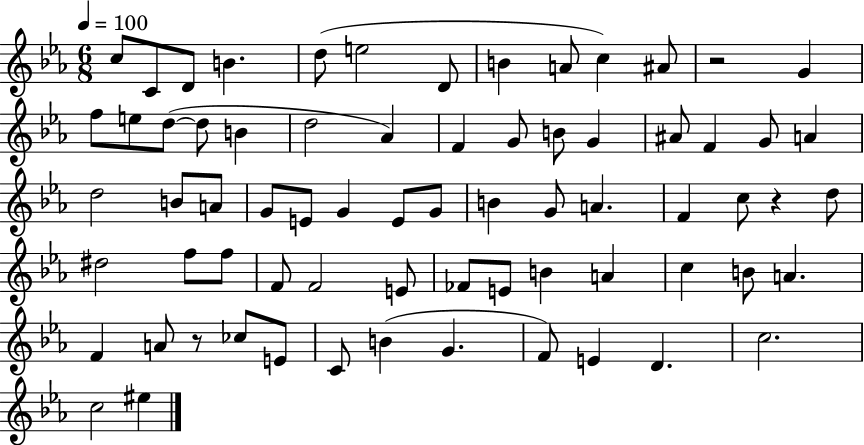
X:1
T:
M:6/8
L:1/8
Q:1/4=100
K:Eb
c C D =B3 | (d =e4 D | =B2 =A c2) ^A | z4 G2 |
f =e (d- d =B2 | d4 A2) | F2 G =B G2 | ^A F2 G =A2 |
d4 =B =A | G =E G2 =E G | =B2 G =A3 | F2 c z2 d |
^d4 f f | F F4 =E | _F =E =B2 =A2 | c2 =B =A3 |
F2 =A z _c =E | C (=B2 G3 | F) =E2 D3 | c6 |
c4 ^e2 |]